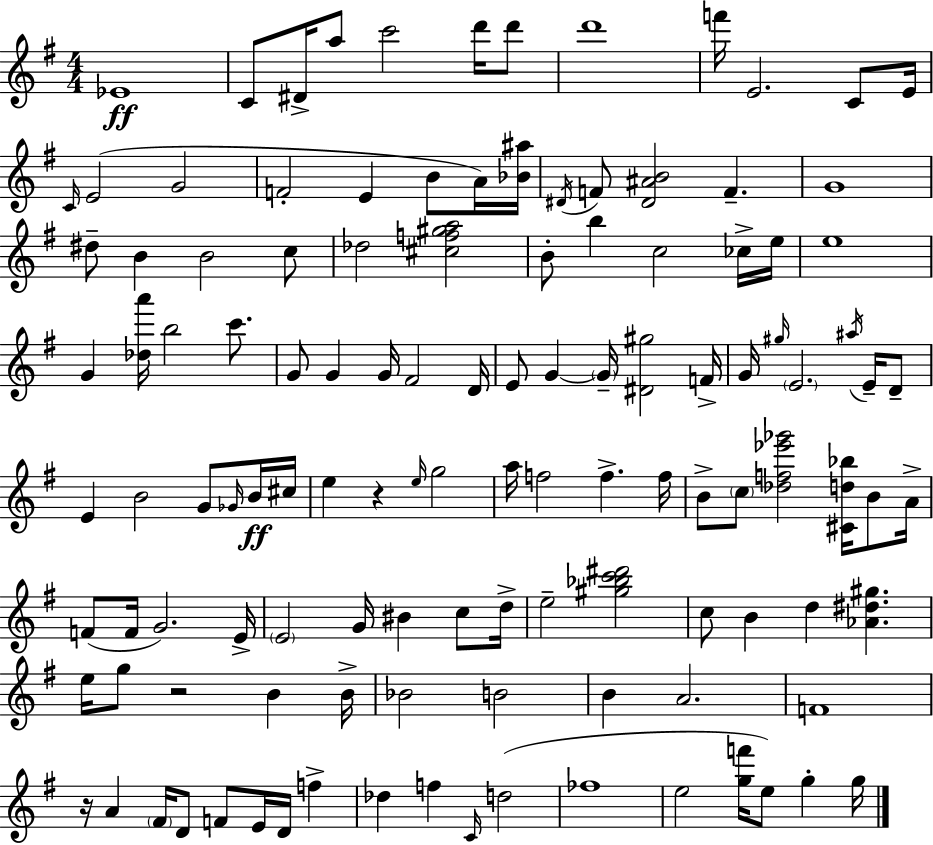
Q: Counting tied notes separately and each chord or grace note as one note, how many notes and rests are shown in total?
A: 120